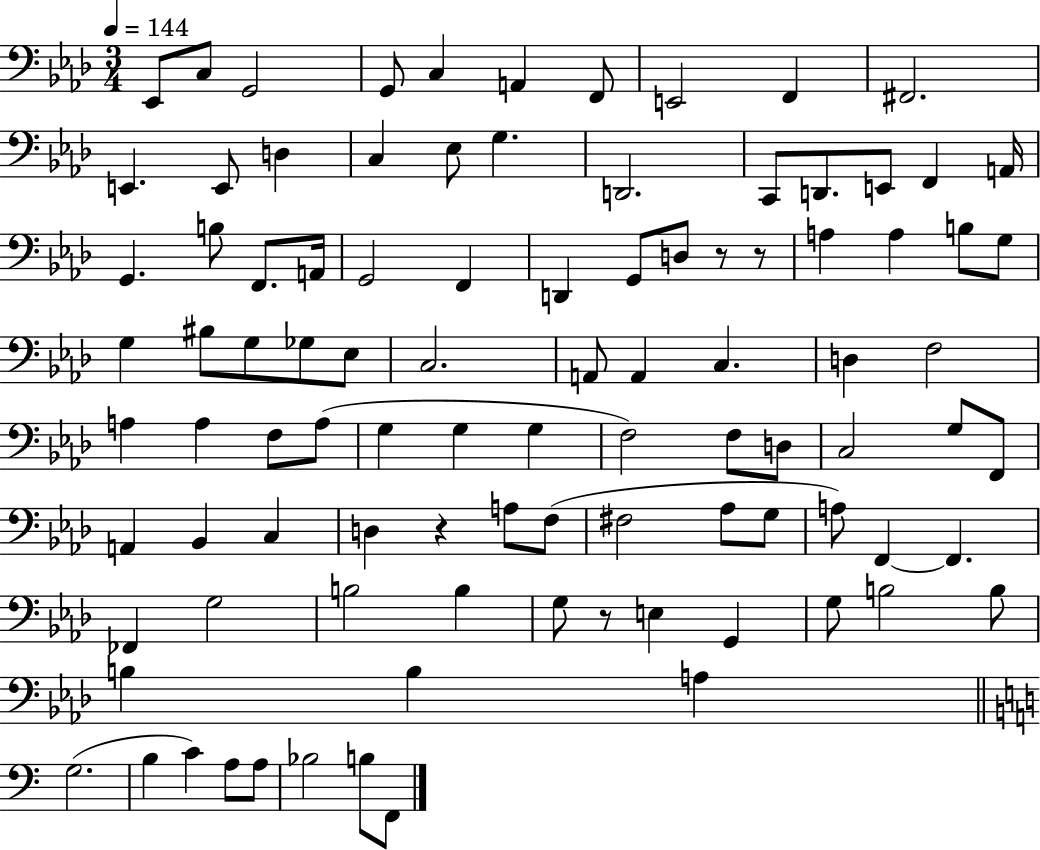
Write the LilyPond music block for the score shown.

{
  \clef bass
  \numericTimeSignature
  \time 3/4
  \key aes \major
  \tempo 4 = 144
  ees,8 c8 g,2 | g,8 c4 a,4 f,8 | e,2 f,4 | fis,2. | \break e,4. e,8 d4 | c4 ees8 g4. | d,2. | c,8 d,8. e,8 f,4 a,16 | \break g,4. b8 f,8. a,16 | g,2 f,4 | d,4 g,8 d8 r8 r8 | a4 a4 b8 g8 | \break g4 bis8 g8 ges8 ees8 | c2. | a,8 a,4 c4. | d4 f2 | \break a4 a4 f8 a8( | g4 g4 g4 | f2) f8 d8 | c2 g8 f,8 | \break a,4 bes,4 c4 | d4 r4 a8 f8( | fis2 aes8 g8 | a8) f,4~ f,4. | \break fes,4 g2 | b2 b4 | g8 r8 e4 g,4 | g8 b2 b8 | \break b4 b4 a4 | \bar "||" \break \key c \major g2.( | b4 c'4) a8 a8 | bes2 b8 f,8 | \bar "|."
}